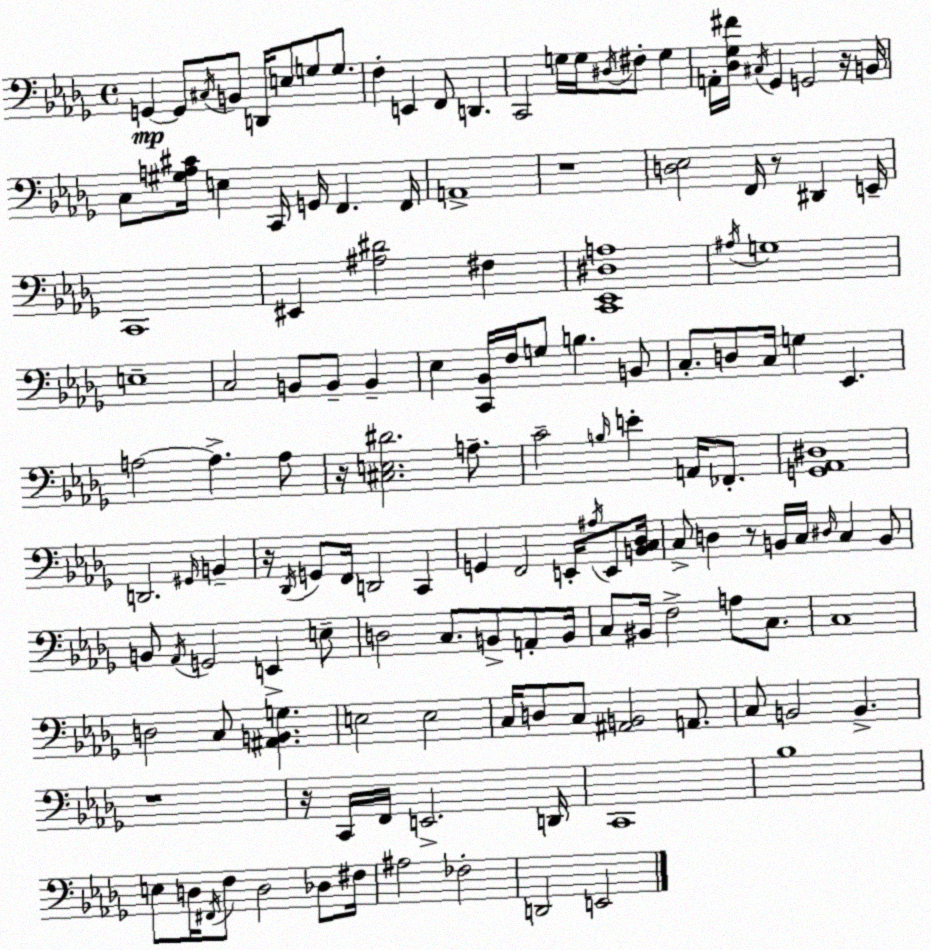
X:1
T:
M:C
L:1/8
K:Bbm clef=bass
!mp!=G,,2- =G,, {/^C,/2} =B,, =D,,/2 =E, =G, =G,3/2 | .F,2 =E,,2 F,, =D,,3 | C,,4 =G,/2 =G,/2 {/^D,/2} .^F, =G,2 | .=A,,/2 [D,G,^F]/2 {/^C,/2} G,,2 =G,,4 z/2 =B,,/2 |
C, [^G,=A,^C]/2 =E,2 =C,,/2 =G,,/2 F,,3 F,,/2 | !accent!=A,,8 | z8 | [=D,E,]4 F,,/2 z ^D,,2 !tenuto!=E,,/2 |
C,,8 | ^E,,2 [^A,^D]4 ^F,2 | [C,,E,,^D,=A,]8 | {/^A,/2} =G,8 |
!tenuto!=E,8 | C,4 =B,, !tenuto!=B,, !tenuto!=B,,2 | E,2 [C,,B,,]/2 F,/2 =G, =B,3 =B,, | .C,3/2 =D, C,/2 =G,2 E,,3 |
=A,4- !accent!=A,3 =A, | z/2 [^C,=E,^D]6 !tenuto!=A,3/2 | !tenuto!C4 {=B,/2} .=E2 =A,,/2 ._F,,3/2 | [=G,,A,,^D,]8 |
=D,,6 {^G,,/2} !tenuto!=B,,2 | z/2 {/D,,/2} =G,, F,,/2 =D,,4 C,,2 | =G,,2 F,,4 .=E,,/2 {/^A,/2} =E,, [=B,,C,D,]/2 | !accent!C, =D,2 z =B,,/2 C,/2 {^D,/2} C,2 =B,, |
=B,, {/A,,/2} =G,,4 !accent!=E,,2 !tenuto!=E, | =D,4 C,3/2 !accent!=B,, .=A,, =B,,/2 | C, ^B,,/2 !accent!F,4 =A, C,3/2 | C,8 |
=D,4 C, [^A,,=B,,=G,]3 | =E,4 =E,4 | C,/2 =D, C, [^A,,=B,,]4 =A,,3/2 | C, =B,,4 !accent!=B,,3 |
z8 | z/2 C,,/2 F,,/2 !accent!=E,,6 =D,,/2 | C,,8 | B,8 |
=E, =D,/2 {/^F,,/2} =F, =D,4 _D, ^F,/2 | ^A,4 ._F,4 | =D,,4 =E,,4 |]